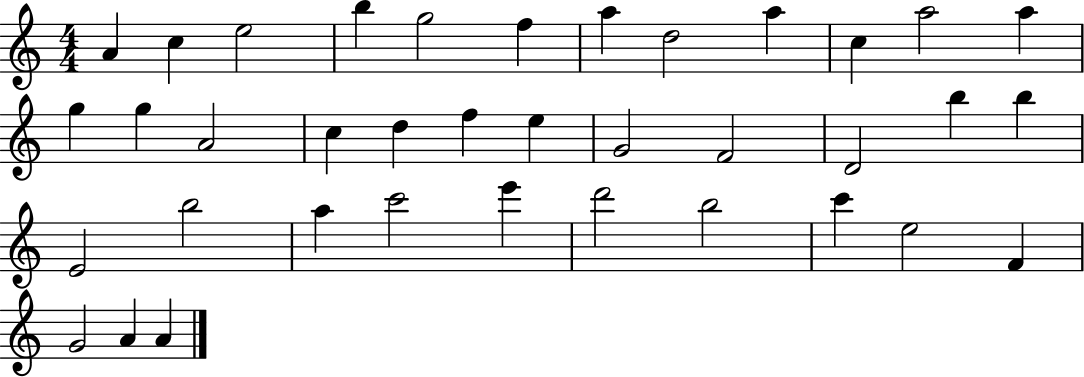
A4/q C5/q E5/h B5/q G5/h F5/q A5/q D5/h A5/q C5/q A5/h A5/q G5/q G5/q A4/h C5/q D5/q F5/q E5/q G4/h F4/h D4/h B5/q B5/q E4/h B5/h A5/q C6/h E6/q D6/h B5/h C6/q E5/h F4/q G4/h A4/q A4/q